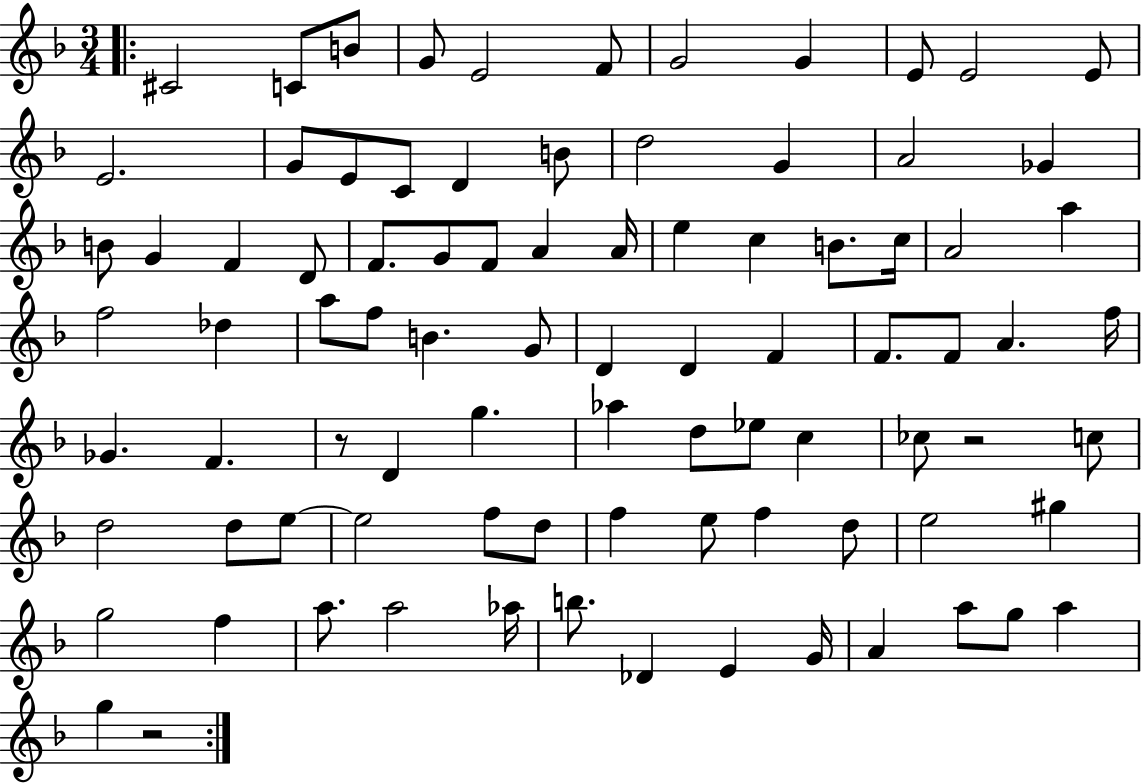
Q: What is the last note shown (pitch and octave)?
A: G5